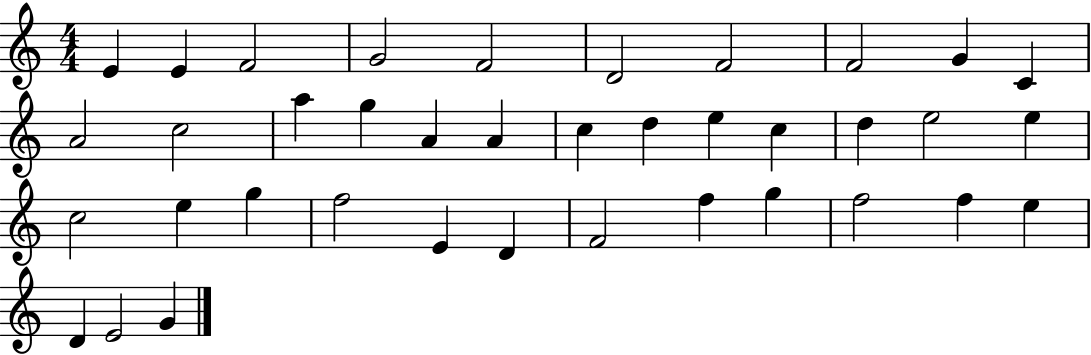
X:1
T:
M:4/4
L:1/8
K:C
E2 E2 F4 | G4 F4 | D4 F4 | F4 G2 C2 |
A4 c4 | a2 g2 A2 A2 | c2 d2 e2 c2 | d2 e4 e2 |
c4 e2 g2 | f4 E2 D2 | F4 f2 g2 | f4 f2 e2 |
D2 E4 G2 |]